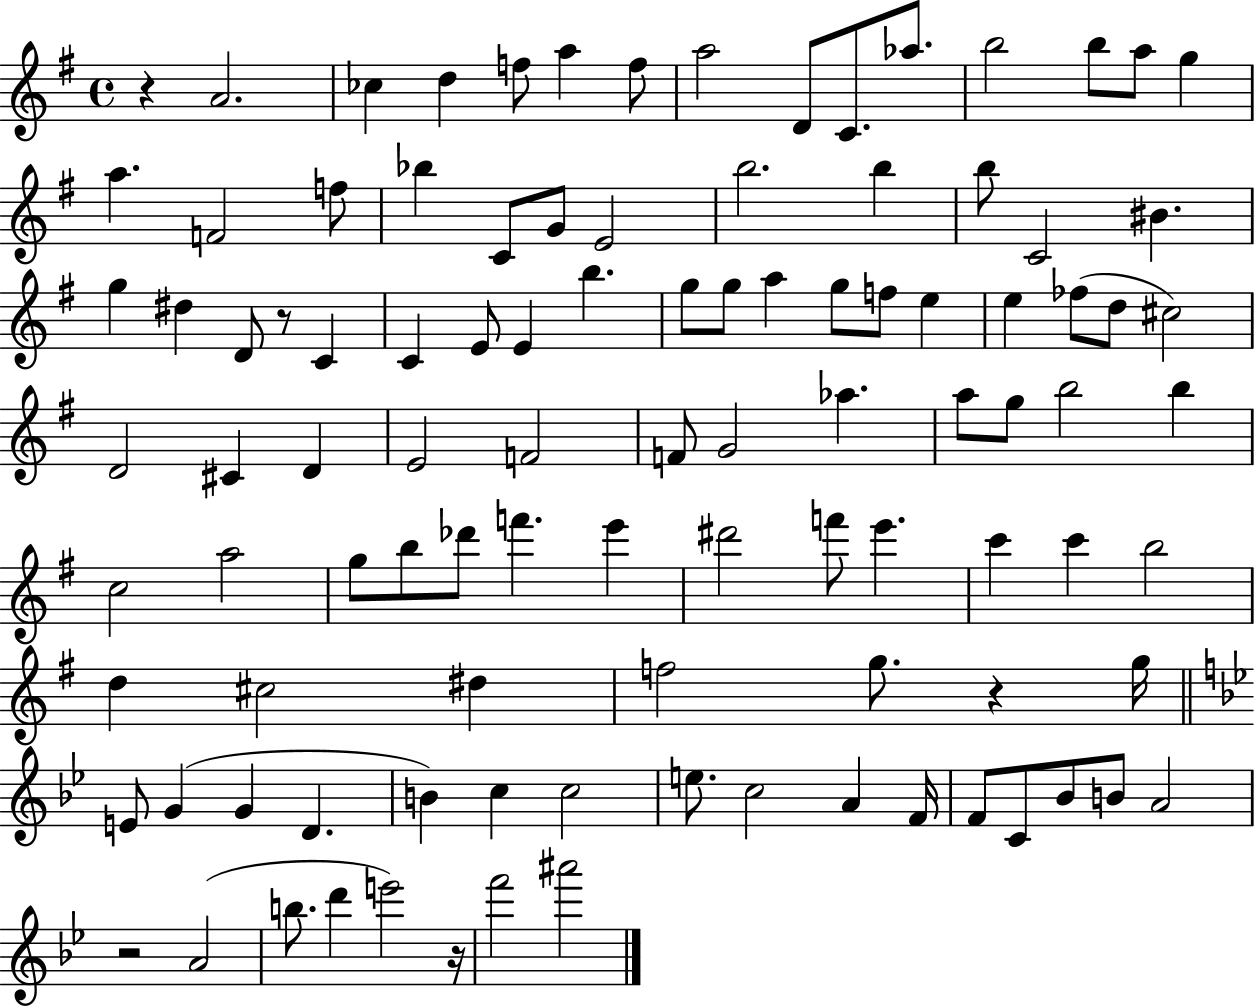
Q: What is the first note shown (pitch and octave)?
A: A4